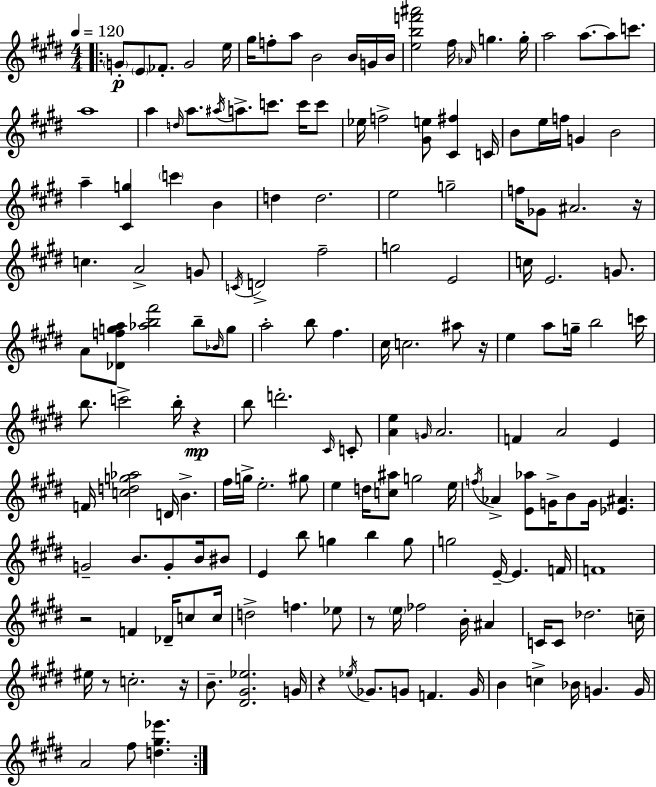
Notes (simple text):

G4/e E4/e Fb4/e. G4/h E5/s G#5/s F5/e A5/e B4/h B4/s G4/s B4/s [E5,B5,F6,A#6]/h F#5/s {Ab4/s} G5/q. G5/s A5/h A5/e. A5/e C6/e. A5/w A5/q {D5/s} A5/e. {A#5/s} A5/e. C6/e. C6/s C6/e Eb5/s F5/h [G#4,E5]/e [C#4,F#5]/q C4/s B4/e E5/s F5/s G4/q B4/h A5/q [C#4,G5]/q C6/q B4/q D5/q D5/h. E5/h G5/h F5/s Gb4/e A#4/h. R/s C5/q. A4/h G4/e {C4/s} D4/h F#5/h G5/h E4/h C5/s E4/h. G4/e. A4/e [Db4,F5,G5,A5]/e [Ab5,B5,F#6]/h B5/e {Bb4/s} G5/e A5/h B5/e F#5/q. C#5/s C5/h. A#5/e R/s E5/q A5/e G5/s B5/h C6/s B5/e. C6/h B5/s R/q B5/e D6/h. {C#4/s} C4/e [A4,E5]/q {G4/s} A4/h. F4/q A4/h E4/q F4/s [C5,D5,G5,Ab5]/h D4/s B4/q. F#5/s G5/s E5/h. G#5/e E5/q D5/s [C5,A#5]/e G5/h E5/s {F5/s} Ab4/q [E4,Ab5]/e G4/s B4/e G4/s [Eb4,A#4]/q. G4/h B4/e. G4/e B4/s B#4/e E4/q B5/e G5/q B5/q G5/e G5/h E4/s E4/q. F4/s F4/w R/h F4/q Db4/s C5/e C5/s D5/h F5/q. Eb5/e R/e E5/s Fb5/h B4/s A#4/q C4/s C4/e Db5/h. C5/s E#5/s R/e C5/h. R/s B4/e. [D#4,G#4,Eb5]/h. G4/s R/q {Eb5/s} Gb4/e. G4/e F4/q. G4/s B4/q C5/q Bb4/s G4/q. G4/s A4/h F#5/e [D5,G#5,Eb6]/q.